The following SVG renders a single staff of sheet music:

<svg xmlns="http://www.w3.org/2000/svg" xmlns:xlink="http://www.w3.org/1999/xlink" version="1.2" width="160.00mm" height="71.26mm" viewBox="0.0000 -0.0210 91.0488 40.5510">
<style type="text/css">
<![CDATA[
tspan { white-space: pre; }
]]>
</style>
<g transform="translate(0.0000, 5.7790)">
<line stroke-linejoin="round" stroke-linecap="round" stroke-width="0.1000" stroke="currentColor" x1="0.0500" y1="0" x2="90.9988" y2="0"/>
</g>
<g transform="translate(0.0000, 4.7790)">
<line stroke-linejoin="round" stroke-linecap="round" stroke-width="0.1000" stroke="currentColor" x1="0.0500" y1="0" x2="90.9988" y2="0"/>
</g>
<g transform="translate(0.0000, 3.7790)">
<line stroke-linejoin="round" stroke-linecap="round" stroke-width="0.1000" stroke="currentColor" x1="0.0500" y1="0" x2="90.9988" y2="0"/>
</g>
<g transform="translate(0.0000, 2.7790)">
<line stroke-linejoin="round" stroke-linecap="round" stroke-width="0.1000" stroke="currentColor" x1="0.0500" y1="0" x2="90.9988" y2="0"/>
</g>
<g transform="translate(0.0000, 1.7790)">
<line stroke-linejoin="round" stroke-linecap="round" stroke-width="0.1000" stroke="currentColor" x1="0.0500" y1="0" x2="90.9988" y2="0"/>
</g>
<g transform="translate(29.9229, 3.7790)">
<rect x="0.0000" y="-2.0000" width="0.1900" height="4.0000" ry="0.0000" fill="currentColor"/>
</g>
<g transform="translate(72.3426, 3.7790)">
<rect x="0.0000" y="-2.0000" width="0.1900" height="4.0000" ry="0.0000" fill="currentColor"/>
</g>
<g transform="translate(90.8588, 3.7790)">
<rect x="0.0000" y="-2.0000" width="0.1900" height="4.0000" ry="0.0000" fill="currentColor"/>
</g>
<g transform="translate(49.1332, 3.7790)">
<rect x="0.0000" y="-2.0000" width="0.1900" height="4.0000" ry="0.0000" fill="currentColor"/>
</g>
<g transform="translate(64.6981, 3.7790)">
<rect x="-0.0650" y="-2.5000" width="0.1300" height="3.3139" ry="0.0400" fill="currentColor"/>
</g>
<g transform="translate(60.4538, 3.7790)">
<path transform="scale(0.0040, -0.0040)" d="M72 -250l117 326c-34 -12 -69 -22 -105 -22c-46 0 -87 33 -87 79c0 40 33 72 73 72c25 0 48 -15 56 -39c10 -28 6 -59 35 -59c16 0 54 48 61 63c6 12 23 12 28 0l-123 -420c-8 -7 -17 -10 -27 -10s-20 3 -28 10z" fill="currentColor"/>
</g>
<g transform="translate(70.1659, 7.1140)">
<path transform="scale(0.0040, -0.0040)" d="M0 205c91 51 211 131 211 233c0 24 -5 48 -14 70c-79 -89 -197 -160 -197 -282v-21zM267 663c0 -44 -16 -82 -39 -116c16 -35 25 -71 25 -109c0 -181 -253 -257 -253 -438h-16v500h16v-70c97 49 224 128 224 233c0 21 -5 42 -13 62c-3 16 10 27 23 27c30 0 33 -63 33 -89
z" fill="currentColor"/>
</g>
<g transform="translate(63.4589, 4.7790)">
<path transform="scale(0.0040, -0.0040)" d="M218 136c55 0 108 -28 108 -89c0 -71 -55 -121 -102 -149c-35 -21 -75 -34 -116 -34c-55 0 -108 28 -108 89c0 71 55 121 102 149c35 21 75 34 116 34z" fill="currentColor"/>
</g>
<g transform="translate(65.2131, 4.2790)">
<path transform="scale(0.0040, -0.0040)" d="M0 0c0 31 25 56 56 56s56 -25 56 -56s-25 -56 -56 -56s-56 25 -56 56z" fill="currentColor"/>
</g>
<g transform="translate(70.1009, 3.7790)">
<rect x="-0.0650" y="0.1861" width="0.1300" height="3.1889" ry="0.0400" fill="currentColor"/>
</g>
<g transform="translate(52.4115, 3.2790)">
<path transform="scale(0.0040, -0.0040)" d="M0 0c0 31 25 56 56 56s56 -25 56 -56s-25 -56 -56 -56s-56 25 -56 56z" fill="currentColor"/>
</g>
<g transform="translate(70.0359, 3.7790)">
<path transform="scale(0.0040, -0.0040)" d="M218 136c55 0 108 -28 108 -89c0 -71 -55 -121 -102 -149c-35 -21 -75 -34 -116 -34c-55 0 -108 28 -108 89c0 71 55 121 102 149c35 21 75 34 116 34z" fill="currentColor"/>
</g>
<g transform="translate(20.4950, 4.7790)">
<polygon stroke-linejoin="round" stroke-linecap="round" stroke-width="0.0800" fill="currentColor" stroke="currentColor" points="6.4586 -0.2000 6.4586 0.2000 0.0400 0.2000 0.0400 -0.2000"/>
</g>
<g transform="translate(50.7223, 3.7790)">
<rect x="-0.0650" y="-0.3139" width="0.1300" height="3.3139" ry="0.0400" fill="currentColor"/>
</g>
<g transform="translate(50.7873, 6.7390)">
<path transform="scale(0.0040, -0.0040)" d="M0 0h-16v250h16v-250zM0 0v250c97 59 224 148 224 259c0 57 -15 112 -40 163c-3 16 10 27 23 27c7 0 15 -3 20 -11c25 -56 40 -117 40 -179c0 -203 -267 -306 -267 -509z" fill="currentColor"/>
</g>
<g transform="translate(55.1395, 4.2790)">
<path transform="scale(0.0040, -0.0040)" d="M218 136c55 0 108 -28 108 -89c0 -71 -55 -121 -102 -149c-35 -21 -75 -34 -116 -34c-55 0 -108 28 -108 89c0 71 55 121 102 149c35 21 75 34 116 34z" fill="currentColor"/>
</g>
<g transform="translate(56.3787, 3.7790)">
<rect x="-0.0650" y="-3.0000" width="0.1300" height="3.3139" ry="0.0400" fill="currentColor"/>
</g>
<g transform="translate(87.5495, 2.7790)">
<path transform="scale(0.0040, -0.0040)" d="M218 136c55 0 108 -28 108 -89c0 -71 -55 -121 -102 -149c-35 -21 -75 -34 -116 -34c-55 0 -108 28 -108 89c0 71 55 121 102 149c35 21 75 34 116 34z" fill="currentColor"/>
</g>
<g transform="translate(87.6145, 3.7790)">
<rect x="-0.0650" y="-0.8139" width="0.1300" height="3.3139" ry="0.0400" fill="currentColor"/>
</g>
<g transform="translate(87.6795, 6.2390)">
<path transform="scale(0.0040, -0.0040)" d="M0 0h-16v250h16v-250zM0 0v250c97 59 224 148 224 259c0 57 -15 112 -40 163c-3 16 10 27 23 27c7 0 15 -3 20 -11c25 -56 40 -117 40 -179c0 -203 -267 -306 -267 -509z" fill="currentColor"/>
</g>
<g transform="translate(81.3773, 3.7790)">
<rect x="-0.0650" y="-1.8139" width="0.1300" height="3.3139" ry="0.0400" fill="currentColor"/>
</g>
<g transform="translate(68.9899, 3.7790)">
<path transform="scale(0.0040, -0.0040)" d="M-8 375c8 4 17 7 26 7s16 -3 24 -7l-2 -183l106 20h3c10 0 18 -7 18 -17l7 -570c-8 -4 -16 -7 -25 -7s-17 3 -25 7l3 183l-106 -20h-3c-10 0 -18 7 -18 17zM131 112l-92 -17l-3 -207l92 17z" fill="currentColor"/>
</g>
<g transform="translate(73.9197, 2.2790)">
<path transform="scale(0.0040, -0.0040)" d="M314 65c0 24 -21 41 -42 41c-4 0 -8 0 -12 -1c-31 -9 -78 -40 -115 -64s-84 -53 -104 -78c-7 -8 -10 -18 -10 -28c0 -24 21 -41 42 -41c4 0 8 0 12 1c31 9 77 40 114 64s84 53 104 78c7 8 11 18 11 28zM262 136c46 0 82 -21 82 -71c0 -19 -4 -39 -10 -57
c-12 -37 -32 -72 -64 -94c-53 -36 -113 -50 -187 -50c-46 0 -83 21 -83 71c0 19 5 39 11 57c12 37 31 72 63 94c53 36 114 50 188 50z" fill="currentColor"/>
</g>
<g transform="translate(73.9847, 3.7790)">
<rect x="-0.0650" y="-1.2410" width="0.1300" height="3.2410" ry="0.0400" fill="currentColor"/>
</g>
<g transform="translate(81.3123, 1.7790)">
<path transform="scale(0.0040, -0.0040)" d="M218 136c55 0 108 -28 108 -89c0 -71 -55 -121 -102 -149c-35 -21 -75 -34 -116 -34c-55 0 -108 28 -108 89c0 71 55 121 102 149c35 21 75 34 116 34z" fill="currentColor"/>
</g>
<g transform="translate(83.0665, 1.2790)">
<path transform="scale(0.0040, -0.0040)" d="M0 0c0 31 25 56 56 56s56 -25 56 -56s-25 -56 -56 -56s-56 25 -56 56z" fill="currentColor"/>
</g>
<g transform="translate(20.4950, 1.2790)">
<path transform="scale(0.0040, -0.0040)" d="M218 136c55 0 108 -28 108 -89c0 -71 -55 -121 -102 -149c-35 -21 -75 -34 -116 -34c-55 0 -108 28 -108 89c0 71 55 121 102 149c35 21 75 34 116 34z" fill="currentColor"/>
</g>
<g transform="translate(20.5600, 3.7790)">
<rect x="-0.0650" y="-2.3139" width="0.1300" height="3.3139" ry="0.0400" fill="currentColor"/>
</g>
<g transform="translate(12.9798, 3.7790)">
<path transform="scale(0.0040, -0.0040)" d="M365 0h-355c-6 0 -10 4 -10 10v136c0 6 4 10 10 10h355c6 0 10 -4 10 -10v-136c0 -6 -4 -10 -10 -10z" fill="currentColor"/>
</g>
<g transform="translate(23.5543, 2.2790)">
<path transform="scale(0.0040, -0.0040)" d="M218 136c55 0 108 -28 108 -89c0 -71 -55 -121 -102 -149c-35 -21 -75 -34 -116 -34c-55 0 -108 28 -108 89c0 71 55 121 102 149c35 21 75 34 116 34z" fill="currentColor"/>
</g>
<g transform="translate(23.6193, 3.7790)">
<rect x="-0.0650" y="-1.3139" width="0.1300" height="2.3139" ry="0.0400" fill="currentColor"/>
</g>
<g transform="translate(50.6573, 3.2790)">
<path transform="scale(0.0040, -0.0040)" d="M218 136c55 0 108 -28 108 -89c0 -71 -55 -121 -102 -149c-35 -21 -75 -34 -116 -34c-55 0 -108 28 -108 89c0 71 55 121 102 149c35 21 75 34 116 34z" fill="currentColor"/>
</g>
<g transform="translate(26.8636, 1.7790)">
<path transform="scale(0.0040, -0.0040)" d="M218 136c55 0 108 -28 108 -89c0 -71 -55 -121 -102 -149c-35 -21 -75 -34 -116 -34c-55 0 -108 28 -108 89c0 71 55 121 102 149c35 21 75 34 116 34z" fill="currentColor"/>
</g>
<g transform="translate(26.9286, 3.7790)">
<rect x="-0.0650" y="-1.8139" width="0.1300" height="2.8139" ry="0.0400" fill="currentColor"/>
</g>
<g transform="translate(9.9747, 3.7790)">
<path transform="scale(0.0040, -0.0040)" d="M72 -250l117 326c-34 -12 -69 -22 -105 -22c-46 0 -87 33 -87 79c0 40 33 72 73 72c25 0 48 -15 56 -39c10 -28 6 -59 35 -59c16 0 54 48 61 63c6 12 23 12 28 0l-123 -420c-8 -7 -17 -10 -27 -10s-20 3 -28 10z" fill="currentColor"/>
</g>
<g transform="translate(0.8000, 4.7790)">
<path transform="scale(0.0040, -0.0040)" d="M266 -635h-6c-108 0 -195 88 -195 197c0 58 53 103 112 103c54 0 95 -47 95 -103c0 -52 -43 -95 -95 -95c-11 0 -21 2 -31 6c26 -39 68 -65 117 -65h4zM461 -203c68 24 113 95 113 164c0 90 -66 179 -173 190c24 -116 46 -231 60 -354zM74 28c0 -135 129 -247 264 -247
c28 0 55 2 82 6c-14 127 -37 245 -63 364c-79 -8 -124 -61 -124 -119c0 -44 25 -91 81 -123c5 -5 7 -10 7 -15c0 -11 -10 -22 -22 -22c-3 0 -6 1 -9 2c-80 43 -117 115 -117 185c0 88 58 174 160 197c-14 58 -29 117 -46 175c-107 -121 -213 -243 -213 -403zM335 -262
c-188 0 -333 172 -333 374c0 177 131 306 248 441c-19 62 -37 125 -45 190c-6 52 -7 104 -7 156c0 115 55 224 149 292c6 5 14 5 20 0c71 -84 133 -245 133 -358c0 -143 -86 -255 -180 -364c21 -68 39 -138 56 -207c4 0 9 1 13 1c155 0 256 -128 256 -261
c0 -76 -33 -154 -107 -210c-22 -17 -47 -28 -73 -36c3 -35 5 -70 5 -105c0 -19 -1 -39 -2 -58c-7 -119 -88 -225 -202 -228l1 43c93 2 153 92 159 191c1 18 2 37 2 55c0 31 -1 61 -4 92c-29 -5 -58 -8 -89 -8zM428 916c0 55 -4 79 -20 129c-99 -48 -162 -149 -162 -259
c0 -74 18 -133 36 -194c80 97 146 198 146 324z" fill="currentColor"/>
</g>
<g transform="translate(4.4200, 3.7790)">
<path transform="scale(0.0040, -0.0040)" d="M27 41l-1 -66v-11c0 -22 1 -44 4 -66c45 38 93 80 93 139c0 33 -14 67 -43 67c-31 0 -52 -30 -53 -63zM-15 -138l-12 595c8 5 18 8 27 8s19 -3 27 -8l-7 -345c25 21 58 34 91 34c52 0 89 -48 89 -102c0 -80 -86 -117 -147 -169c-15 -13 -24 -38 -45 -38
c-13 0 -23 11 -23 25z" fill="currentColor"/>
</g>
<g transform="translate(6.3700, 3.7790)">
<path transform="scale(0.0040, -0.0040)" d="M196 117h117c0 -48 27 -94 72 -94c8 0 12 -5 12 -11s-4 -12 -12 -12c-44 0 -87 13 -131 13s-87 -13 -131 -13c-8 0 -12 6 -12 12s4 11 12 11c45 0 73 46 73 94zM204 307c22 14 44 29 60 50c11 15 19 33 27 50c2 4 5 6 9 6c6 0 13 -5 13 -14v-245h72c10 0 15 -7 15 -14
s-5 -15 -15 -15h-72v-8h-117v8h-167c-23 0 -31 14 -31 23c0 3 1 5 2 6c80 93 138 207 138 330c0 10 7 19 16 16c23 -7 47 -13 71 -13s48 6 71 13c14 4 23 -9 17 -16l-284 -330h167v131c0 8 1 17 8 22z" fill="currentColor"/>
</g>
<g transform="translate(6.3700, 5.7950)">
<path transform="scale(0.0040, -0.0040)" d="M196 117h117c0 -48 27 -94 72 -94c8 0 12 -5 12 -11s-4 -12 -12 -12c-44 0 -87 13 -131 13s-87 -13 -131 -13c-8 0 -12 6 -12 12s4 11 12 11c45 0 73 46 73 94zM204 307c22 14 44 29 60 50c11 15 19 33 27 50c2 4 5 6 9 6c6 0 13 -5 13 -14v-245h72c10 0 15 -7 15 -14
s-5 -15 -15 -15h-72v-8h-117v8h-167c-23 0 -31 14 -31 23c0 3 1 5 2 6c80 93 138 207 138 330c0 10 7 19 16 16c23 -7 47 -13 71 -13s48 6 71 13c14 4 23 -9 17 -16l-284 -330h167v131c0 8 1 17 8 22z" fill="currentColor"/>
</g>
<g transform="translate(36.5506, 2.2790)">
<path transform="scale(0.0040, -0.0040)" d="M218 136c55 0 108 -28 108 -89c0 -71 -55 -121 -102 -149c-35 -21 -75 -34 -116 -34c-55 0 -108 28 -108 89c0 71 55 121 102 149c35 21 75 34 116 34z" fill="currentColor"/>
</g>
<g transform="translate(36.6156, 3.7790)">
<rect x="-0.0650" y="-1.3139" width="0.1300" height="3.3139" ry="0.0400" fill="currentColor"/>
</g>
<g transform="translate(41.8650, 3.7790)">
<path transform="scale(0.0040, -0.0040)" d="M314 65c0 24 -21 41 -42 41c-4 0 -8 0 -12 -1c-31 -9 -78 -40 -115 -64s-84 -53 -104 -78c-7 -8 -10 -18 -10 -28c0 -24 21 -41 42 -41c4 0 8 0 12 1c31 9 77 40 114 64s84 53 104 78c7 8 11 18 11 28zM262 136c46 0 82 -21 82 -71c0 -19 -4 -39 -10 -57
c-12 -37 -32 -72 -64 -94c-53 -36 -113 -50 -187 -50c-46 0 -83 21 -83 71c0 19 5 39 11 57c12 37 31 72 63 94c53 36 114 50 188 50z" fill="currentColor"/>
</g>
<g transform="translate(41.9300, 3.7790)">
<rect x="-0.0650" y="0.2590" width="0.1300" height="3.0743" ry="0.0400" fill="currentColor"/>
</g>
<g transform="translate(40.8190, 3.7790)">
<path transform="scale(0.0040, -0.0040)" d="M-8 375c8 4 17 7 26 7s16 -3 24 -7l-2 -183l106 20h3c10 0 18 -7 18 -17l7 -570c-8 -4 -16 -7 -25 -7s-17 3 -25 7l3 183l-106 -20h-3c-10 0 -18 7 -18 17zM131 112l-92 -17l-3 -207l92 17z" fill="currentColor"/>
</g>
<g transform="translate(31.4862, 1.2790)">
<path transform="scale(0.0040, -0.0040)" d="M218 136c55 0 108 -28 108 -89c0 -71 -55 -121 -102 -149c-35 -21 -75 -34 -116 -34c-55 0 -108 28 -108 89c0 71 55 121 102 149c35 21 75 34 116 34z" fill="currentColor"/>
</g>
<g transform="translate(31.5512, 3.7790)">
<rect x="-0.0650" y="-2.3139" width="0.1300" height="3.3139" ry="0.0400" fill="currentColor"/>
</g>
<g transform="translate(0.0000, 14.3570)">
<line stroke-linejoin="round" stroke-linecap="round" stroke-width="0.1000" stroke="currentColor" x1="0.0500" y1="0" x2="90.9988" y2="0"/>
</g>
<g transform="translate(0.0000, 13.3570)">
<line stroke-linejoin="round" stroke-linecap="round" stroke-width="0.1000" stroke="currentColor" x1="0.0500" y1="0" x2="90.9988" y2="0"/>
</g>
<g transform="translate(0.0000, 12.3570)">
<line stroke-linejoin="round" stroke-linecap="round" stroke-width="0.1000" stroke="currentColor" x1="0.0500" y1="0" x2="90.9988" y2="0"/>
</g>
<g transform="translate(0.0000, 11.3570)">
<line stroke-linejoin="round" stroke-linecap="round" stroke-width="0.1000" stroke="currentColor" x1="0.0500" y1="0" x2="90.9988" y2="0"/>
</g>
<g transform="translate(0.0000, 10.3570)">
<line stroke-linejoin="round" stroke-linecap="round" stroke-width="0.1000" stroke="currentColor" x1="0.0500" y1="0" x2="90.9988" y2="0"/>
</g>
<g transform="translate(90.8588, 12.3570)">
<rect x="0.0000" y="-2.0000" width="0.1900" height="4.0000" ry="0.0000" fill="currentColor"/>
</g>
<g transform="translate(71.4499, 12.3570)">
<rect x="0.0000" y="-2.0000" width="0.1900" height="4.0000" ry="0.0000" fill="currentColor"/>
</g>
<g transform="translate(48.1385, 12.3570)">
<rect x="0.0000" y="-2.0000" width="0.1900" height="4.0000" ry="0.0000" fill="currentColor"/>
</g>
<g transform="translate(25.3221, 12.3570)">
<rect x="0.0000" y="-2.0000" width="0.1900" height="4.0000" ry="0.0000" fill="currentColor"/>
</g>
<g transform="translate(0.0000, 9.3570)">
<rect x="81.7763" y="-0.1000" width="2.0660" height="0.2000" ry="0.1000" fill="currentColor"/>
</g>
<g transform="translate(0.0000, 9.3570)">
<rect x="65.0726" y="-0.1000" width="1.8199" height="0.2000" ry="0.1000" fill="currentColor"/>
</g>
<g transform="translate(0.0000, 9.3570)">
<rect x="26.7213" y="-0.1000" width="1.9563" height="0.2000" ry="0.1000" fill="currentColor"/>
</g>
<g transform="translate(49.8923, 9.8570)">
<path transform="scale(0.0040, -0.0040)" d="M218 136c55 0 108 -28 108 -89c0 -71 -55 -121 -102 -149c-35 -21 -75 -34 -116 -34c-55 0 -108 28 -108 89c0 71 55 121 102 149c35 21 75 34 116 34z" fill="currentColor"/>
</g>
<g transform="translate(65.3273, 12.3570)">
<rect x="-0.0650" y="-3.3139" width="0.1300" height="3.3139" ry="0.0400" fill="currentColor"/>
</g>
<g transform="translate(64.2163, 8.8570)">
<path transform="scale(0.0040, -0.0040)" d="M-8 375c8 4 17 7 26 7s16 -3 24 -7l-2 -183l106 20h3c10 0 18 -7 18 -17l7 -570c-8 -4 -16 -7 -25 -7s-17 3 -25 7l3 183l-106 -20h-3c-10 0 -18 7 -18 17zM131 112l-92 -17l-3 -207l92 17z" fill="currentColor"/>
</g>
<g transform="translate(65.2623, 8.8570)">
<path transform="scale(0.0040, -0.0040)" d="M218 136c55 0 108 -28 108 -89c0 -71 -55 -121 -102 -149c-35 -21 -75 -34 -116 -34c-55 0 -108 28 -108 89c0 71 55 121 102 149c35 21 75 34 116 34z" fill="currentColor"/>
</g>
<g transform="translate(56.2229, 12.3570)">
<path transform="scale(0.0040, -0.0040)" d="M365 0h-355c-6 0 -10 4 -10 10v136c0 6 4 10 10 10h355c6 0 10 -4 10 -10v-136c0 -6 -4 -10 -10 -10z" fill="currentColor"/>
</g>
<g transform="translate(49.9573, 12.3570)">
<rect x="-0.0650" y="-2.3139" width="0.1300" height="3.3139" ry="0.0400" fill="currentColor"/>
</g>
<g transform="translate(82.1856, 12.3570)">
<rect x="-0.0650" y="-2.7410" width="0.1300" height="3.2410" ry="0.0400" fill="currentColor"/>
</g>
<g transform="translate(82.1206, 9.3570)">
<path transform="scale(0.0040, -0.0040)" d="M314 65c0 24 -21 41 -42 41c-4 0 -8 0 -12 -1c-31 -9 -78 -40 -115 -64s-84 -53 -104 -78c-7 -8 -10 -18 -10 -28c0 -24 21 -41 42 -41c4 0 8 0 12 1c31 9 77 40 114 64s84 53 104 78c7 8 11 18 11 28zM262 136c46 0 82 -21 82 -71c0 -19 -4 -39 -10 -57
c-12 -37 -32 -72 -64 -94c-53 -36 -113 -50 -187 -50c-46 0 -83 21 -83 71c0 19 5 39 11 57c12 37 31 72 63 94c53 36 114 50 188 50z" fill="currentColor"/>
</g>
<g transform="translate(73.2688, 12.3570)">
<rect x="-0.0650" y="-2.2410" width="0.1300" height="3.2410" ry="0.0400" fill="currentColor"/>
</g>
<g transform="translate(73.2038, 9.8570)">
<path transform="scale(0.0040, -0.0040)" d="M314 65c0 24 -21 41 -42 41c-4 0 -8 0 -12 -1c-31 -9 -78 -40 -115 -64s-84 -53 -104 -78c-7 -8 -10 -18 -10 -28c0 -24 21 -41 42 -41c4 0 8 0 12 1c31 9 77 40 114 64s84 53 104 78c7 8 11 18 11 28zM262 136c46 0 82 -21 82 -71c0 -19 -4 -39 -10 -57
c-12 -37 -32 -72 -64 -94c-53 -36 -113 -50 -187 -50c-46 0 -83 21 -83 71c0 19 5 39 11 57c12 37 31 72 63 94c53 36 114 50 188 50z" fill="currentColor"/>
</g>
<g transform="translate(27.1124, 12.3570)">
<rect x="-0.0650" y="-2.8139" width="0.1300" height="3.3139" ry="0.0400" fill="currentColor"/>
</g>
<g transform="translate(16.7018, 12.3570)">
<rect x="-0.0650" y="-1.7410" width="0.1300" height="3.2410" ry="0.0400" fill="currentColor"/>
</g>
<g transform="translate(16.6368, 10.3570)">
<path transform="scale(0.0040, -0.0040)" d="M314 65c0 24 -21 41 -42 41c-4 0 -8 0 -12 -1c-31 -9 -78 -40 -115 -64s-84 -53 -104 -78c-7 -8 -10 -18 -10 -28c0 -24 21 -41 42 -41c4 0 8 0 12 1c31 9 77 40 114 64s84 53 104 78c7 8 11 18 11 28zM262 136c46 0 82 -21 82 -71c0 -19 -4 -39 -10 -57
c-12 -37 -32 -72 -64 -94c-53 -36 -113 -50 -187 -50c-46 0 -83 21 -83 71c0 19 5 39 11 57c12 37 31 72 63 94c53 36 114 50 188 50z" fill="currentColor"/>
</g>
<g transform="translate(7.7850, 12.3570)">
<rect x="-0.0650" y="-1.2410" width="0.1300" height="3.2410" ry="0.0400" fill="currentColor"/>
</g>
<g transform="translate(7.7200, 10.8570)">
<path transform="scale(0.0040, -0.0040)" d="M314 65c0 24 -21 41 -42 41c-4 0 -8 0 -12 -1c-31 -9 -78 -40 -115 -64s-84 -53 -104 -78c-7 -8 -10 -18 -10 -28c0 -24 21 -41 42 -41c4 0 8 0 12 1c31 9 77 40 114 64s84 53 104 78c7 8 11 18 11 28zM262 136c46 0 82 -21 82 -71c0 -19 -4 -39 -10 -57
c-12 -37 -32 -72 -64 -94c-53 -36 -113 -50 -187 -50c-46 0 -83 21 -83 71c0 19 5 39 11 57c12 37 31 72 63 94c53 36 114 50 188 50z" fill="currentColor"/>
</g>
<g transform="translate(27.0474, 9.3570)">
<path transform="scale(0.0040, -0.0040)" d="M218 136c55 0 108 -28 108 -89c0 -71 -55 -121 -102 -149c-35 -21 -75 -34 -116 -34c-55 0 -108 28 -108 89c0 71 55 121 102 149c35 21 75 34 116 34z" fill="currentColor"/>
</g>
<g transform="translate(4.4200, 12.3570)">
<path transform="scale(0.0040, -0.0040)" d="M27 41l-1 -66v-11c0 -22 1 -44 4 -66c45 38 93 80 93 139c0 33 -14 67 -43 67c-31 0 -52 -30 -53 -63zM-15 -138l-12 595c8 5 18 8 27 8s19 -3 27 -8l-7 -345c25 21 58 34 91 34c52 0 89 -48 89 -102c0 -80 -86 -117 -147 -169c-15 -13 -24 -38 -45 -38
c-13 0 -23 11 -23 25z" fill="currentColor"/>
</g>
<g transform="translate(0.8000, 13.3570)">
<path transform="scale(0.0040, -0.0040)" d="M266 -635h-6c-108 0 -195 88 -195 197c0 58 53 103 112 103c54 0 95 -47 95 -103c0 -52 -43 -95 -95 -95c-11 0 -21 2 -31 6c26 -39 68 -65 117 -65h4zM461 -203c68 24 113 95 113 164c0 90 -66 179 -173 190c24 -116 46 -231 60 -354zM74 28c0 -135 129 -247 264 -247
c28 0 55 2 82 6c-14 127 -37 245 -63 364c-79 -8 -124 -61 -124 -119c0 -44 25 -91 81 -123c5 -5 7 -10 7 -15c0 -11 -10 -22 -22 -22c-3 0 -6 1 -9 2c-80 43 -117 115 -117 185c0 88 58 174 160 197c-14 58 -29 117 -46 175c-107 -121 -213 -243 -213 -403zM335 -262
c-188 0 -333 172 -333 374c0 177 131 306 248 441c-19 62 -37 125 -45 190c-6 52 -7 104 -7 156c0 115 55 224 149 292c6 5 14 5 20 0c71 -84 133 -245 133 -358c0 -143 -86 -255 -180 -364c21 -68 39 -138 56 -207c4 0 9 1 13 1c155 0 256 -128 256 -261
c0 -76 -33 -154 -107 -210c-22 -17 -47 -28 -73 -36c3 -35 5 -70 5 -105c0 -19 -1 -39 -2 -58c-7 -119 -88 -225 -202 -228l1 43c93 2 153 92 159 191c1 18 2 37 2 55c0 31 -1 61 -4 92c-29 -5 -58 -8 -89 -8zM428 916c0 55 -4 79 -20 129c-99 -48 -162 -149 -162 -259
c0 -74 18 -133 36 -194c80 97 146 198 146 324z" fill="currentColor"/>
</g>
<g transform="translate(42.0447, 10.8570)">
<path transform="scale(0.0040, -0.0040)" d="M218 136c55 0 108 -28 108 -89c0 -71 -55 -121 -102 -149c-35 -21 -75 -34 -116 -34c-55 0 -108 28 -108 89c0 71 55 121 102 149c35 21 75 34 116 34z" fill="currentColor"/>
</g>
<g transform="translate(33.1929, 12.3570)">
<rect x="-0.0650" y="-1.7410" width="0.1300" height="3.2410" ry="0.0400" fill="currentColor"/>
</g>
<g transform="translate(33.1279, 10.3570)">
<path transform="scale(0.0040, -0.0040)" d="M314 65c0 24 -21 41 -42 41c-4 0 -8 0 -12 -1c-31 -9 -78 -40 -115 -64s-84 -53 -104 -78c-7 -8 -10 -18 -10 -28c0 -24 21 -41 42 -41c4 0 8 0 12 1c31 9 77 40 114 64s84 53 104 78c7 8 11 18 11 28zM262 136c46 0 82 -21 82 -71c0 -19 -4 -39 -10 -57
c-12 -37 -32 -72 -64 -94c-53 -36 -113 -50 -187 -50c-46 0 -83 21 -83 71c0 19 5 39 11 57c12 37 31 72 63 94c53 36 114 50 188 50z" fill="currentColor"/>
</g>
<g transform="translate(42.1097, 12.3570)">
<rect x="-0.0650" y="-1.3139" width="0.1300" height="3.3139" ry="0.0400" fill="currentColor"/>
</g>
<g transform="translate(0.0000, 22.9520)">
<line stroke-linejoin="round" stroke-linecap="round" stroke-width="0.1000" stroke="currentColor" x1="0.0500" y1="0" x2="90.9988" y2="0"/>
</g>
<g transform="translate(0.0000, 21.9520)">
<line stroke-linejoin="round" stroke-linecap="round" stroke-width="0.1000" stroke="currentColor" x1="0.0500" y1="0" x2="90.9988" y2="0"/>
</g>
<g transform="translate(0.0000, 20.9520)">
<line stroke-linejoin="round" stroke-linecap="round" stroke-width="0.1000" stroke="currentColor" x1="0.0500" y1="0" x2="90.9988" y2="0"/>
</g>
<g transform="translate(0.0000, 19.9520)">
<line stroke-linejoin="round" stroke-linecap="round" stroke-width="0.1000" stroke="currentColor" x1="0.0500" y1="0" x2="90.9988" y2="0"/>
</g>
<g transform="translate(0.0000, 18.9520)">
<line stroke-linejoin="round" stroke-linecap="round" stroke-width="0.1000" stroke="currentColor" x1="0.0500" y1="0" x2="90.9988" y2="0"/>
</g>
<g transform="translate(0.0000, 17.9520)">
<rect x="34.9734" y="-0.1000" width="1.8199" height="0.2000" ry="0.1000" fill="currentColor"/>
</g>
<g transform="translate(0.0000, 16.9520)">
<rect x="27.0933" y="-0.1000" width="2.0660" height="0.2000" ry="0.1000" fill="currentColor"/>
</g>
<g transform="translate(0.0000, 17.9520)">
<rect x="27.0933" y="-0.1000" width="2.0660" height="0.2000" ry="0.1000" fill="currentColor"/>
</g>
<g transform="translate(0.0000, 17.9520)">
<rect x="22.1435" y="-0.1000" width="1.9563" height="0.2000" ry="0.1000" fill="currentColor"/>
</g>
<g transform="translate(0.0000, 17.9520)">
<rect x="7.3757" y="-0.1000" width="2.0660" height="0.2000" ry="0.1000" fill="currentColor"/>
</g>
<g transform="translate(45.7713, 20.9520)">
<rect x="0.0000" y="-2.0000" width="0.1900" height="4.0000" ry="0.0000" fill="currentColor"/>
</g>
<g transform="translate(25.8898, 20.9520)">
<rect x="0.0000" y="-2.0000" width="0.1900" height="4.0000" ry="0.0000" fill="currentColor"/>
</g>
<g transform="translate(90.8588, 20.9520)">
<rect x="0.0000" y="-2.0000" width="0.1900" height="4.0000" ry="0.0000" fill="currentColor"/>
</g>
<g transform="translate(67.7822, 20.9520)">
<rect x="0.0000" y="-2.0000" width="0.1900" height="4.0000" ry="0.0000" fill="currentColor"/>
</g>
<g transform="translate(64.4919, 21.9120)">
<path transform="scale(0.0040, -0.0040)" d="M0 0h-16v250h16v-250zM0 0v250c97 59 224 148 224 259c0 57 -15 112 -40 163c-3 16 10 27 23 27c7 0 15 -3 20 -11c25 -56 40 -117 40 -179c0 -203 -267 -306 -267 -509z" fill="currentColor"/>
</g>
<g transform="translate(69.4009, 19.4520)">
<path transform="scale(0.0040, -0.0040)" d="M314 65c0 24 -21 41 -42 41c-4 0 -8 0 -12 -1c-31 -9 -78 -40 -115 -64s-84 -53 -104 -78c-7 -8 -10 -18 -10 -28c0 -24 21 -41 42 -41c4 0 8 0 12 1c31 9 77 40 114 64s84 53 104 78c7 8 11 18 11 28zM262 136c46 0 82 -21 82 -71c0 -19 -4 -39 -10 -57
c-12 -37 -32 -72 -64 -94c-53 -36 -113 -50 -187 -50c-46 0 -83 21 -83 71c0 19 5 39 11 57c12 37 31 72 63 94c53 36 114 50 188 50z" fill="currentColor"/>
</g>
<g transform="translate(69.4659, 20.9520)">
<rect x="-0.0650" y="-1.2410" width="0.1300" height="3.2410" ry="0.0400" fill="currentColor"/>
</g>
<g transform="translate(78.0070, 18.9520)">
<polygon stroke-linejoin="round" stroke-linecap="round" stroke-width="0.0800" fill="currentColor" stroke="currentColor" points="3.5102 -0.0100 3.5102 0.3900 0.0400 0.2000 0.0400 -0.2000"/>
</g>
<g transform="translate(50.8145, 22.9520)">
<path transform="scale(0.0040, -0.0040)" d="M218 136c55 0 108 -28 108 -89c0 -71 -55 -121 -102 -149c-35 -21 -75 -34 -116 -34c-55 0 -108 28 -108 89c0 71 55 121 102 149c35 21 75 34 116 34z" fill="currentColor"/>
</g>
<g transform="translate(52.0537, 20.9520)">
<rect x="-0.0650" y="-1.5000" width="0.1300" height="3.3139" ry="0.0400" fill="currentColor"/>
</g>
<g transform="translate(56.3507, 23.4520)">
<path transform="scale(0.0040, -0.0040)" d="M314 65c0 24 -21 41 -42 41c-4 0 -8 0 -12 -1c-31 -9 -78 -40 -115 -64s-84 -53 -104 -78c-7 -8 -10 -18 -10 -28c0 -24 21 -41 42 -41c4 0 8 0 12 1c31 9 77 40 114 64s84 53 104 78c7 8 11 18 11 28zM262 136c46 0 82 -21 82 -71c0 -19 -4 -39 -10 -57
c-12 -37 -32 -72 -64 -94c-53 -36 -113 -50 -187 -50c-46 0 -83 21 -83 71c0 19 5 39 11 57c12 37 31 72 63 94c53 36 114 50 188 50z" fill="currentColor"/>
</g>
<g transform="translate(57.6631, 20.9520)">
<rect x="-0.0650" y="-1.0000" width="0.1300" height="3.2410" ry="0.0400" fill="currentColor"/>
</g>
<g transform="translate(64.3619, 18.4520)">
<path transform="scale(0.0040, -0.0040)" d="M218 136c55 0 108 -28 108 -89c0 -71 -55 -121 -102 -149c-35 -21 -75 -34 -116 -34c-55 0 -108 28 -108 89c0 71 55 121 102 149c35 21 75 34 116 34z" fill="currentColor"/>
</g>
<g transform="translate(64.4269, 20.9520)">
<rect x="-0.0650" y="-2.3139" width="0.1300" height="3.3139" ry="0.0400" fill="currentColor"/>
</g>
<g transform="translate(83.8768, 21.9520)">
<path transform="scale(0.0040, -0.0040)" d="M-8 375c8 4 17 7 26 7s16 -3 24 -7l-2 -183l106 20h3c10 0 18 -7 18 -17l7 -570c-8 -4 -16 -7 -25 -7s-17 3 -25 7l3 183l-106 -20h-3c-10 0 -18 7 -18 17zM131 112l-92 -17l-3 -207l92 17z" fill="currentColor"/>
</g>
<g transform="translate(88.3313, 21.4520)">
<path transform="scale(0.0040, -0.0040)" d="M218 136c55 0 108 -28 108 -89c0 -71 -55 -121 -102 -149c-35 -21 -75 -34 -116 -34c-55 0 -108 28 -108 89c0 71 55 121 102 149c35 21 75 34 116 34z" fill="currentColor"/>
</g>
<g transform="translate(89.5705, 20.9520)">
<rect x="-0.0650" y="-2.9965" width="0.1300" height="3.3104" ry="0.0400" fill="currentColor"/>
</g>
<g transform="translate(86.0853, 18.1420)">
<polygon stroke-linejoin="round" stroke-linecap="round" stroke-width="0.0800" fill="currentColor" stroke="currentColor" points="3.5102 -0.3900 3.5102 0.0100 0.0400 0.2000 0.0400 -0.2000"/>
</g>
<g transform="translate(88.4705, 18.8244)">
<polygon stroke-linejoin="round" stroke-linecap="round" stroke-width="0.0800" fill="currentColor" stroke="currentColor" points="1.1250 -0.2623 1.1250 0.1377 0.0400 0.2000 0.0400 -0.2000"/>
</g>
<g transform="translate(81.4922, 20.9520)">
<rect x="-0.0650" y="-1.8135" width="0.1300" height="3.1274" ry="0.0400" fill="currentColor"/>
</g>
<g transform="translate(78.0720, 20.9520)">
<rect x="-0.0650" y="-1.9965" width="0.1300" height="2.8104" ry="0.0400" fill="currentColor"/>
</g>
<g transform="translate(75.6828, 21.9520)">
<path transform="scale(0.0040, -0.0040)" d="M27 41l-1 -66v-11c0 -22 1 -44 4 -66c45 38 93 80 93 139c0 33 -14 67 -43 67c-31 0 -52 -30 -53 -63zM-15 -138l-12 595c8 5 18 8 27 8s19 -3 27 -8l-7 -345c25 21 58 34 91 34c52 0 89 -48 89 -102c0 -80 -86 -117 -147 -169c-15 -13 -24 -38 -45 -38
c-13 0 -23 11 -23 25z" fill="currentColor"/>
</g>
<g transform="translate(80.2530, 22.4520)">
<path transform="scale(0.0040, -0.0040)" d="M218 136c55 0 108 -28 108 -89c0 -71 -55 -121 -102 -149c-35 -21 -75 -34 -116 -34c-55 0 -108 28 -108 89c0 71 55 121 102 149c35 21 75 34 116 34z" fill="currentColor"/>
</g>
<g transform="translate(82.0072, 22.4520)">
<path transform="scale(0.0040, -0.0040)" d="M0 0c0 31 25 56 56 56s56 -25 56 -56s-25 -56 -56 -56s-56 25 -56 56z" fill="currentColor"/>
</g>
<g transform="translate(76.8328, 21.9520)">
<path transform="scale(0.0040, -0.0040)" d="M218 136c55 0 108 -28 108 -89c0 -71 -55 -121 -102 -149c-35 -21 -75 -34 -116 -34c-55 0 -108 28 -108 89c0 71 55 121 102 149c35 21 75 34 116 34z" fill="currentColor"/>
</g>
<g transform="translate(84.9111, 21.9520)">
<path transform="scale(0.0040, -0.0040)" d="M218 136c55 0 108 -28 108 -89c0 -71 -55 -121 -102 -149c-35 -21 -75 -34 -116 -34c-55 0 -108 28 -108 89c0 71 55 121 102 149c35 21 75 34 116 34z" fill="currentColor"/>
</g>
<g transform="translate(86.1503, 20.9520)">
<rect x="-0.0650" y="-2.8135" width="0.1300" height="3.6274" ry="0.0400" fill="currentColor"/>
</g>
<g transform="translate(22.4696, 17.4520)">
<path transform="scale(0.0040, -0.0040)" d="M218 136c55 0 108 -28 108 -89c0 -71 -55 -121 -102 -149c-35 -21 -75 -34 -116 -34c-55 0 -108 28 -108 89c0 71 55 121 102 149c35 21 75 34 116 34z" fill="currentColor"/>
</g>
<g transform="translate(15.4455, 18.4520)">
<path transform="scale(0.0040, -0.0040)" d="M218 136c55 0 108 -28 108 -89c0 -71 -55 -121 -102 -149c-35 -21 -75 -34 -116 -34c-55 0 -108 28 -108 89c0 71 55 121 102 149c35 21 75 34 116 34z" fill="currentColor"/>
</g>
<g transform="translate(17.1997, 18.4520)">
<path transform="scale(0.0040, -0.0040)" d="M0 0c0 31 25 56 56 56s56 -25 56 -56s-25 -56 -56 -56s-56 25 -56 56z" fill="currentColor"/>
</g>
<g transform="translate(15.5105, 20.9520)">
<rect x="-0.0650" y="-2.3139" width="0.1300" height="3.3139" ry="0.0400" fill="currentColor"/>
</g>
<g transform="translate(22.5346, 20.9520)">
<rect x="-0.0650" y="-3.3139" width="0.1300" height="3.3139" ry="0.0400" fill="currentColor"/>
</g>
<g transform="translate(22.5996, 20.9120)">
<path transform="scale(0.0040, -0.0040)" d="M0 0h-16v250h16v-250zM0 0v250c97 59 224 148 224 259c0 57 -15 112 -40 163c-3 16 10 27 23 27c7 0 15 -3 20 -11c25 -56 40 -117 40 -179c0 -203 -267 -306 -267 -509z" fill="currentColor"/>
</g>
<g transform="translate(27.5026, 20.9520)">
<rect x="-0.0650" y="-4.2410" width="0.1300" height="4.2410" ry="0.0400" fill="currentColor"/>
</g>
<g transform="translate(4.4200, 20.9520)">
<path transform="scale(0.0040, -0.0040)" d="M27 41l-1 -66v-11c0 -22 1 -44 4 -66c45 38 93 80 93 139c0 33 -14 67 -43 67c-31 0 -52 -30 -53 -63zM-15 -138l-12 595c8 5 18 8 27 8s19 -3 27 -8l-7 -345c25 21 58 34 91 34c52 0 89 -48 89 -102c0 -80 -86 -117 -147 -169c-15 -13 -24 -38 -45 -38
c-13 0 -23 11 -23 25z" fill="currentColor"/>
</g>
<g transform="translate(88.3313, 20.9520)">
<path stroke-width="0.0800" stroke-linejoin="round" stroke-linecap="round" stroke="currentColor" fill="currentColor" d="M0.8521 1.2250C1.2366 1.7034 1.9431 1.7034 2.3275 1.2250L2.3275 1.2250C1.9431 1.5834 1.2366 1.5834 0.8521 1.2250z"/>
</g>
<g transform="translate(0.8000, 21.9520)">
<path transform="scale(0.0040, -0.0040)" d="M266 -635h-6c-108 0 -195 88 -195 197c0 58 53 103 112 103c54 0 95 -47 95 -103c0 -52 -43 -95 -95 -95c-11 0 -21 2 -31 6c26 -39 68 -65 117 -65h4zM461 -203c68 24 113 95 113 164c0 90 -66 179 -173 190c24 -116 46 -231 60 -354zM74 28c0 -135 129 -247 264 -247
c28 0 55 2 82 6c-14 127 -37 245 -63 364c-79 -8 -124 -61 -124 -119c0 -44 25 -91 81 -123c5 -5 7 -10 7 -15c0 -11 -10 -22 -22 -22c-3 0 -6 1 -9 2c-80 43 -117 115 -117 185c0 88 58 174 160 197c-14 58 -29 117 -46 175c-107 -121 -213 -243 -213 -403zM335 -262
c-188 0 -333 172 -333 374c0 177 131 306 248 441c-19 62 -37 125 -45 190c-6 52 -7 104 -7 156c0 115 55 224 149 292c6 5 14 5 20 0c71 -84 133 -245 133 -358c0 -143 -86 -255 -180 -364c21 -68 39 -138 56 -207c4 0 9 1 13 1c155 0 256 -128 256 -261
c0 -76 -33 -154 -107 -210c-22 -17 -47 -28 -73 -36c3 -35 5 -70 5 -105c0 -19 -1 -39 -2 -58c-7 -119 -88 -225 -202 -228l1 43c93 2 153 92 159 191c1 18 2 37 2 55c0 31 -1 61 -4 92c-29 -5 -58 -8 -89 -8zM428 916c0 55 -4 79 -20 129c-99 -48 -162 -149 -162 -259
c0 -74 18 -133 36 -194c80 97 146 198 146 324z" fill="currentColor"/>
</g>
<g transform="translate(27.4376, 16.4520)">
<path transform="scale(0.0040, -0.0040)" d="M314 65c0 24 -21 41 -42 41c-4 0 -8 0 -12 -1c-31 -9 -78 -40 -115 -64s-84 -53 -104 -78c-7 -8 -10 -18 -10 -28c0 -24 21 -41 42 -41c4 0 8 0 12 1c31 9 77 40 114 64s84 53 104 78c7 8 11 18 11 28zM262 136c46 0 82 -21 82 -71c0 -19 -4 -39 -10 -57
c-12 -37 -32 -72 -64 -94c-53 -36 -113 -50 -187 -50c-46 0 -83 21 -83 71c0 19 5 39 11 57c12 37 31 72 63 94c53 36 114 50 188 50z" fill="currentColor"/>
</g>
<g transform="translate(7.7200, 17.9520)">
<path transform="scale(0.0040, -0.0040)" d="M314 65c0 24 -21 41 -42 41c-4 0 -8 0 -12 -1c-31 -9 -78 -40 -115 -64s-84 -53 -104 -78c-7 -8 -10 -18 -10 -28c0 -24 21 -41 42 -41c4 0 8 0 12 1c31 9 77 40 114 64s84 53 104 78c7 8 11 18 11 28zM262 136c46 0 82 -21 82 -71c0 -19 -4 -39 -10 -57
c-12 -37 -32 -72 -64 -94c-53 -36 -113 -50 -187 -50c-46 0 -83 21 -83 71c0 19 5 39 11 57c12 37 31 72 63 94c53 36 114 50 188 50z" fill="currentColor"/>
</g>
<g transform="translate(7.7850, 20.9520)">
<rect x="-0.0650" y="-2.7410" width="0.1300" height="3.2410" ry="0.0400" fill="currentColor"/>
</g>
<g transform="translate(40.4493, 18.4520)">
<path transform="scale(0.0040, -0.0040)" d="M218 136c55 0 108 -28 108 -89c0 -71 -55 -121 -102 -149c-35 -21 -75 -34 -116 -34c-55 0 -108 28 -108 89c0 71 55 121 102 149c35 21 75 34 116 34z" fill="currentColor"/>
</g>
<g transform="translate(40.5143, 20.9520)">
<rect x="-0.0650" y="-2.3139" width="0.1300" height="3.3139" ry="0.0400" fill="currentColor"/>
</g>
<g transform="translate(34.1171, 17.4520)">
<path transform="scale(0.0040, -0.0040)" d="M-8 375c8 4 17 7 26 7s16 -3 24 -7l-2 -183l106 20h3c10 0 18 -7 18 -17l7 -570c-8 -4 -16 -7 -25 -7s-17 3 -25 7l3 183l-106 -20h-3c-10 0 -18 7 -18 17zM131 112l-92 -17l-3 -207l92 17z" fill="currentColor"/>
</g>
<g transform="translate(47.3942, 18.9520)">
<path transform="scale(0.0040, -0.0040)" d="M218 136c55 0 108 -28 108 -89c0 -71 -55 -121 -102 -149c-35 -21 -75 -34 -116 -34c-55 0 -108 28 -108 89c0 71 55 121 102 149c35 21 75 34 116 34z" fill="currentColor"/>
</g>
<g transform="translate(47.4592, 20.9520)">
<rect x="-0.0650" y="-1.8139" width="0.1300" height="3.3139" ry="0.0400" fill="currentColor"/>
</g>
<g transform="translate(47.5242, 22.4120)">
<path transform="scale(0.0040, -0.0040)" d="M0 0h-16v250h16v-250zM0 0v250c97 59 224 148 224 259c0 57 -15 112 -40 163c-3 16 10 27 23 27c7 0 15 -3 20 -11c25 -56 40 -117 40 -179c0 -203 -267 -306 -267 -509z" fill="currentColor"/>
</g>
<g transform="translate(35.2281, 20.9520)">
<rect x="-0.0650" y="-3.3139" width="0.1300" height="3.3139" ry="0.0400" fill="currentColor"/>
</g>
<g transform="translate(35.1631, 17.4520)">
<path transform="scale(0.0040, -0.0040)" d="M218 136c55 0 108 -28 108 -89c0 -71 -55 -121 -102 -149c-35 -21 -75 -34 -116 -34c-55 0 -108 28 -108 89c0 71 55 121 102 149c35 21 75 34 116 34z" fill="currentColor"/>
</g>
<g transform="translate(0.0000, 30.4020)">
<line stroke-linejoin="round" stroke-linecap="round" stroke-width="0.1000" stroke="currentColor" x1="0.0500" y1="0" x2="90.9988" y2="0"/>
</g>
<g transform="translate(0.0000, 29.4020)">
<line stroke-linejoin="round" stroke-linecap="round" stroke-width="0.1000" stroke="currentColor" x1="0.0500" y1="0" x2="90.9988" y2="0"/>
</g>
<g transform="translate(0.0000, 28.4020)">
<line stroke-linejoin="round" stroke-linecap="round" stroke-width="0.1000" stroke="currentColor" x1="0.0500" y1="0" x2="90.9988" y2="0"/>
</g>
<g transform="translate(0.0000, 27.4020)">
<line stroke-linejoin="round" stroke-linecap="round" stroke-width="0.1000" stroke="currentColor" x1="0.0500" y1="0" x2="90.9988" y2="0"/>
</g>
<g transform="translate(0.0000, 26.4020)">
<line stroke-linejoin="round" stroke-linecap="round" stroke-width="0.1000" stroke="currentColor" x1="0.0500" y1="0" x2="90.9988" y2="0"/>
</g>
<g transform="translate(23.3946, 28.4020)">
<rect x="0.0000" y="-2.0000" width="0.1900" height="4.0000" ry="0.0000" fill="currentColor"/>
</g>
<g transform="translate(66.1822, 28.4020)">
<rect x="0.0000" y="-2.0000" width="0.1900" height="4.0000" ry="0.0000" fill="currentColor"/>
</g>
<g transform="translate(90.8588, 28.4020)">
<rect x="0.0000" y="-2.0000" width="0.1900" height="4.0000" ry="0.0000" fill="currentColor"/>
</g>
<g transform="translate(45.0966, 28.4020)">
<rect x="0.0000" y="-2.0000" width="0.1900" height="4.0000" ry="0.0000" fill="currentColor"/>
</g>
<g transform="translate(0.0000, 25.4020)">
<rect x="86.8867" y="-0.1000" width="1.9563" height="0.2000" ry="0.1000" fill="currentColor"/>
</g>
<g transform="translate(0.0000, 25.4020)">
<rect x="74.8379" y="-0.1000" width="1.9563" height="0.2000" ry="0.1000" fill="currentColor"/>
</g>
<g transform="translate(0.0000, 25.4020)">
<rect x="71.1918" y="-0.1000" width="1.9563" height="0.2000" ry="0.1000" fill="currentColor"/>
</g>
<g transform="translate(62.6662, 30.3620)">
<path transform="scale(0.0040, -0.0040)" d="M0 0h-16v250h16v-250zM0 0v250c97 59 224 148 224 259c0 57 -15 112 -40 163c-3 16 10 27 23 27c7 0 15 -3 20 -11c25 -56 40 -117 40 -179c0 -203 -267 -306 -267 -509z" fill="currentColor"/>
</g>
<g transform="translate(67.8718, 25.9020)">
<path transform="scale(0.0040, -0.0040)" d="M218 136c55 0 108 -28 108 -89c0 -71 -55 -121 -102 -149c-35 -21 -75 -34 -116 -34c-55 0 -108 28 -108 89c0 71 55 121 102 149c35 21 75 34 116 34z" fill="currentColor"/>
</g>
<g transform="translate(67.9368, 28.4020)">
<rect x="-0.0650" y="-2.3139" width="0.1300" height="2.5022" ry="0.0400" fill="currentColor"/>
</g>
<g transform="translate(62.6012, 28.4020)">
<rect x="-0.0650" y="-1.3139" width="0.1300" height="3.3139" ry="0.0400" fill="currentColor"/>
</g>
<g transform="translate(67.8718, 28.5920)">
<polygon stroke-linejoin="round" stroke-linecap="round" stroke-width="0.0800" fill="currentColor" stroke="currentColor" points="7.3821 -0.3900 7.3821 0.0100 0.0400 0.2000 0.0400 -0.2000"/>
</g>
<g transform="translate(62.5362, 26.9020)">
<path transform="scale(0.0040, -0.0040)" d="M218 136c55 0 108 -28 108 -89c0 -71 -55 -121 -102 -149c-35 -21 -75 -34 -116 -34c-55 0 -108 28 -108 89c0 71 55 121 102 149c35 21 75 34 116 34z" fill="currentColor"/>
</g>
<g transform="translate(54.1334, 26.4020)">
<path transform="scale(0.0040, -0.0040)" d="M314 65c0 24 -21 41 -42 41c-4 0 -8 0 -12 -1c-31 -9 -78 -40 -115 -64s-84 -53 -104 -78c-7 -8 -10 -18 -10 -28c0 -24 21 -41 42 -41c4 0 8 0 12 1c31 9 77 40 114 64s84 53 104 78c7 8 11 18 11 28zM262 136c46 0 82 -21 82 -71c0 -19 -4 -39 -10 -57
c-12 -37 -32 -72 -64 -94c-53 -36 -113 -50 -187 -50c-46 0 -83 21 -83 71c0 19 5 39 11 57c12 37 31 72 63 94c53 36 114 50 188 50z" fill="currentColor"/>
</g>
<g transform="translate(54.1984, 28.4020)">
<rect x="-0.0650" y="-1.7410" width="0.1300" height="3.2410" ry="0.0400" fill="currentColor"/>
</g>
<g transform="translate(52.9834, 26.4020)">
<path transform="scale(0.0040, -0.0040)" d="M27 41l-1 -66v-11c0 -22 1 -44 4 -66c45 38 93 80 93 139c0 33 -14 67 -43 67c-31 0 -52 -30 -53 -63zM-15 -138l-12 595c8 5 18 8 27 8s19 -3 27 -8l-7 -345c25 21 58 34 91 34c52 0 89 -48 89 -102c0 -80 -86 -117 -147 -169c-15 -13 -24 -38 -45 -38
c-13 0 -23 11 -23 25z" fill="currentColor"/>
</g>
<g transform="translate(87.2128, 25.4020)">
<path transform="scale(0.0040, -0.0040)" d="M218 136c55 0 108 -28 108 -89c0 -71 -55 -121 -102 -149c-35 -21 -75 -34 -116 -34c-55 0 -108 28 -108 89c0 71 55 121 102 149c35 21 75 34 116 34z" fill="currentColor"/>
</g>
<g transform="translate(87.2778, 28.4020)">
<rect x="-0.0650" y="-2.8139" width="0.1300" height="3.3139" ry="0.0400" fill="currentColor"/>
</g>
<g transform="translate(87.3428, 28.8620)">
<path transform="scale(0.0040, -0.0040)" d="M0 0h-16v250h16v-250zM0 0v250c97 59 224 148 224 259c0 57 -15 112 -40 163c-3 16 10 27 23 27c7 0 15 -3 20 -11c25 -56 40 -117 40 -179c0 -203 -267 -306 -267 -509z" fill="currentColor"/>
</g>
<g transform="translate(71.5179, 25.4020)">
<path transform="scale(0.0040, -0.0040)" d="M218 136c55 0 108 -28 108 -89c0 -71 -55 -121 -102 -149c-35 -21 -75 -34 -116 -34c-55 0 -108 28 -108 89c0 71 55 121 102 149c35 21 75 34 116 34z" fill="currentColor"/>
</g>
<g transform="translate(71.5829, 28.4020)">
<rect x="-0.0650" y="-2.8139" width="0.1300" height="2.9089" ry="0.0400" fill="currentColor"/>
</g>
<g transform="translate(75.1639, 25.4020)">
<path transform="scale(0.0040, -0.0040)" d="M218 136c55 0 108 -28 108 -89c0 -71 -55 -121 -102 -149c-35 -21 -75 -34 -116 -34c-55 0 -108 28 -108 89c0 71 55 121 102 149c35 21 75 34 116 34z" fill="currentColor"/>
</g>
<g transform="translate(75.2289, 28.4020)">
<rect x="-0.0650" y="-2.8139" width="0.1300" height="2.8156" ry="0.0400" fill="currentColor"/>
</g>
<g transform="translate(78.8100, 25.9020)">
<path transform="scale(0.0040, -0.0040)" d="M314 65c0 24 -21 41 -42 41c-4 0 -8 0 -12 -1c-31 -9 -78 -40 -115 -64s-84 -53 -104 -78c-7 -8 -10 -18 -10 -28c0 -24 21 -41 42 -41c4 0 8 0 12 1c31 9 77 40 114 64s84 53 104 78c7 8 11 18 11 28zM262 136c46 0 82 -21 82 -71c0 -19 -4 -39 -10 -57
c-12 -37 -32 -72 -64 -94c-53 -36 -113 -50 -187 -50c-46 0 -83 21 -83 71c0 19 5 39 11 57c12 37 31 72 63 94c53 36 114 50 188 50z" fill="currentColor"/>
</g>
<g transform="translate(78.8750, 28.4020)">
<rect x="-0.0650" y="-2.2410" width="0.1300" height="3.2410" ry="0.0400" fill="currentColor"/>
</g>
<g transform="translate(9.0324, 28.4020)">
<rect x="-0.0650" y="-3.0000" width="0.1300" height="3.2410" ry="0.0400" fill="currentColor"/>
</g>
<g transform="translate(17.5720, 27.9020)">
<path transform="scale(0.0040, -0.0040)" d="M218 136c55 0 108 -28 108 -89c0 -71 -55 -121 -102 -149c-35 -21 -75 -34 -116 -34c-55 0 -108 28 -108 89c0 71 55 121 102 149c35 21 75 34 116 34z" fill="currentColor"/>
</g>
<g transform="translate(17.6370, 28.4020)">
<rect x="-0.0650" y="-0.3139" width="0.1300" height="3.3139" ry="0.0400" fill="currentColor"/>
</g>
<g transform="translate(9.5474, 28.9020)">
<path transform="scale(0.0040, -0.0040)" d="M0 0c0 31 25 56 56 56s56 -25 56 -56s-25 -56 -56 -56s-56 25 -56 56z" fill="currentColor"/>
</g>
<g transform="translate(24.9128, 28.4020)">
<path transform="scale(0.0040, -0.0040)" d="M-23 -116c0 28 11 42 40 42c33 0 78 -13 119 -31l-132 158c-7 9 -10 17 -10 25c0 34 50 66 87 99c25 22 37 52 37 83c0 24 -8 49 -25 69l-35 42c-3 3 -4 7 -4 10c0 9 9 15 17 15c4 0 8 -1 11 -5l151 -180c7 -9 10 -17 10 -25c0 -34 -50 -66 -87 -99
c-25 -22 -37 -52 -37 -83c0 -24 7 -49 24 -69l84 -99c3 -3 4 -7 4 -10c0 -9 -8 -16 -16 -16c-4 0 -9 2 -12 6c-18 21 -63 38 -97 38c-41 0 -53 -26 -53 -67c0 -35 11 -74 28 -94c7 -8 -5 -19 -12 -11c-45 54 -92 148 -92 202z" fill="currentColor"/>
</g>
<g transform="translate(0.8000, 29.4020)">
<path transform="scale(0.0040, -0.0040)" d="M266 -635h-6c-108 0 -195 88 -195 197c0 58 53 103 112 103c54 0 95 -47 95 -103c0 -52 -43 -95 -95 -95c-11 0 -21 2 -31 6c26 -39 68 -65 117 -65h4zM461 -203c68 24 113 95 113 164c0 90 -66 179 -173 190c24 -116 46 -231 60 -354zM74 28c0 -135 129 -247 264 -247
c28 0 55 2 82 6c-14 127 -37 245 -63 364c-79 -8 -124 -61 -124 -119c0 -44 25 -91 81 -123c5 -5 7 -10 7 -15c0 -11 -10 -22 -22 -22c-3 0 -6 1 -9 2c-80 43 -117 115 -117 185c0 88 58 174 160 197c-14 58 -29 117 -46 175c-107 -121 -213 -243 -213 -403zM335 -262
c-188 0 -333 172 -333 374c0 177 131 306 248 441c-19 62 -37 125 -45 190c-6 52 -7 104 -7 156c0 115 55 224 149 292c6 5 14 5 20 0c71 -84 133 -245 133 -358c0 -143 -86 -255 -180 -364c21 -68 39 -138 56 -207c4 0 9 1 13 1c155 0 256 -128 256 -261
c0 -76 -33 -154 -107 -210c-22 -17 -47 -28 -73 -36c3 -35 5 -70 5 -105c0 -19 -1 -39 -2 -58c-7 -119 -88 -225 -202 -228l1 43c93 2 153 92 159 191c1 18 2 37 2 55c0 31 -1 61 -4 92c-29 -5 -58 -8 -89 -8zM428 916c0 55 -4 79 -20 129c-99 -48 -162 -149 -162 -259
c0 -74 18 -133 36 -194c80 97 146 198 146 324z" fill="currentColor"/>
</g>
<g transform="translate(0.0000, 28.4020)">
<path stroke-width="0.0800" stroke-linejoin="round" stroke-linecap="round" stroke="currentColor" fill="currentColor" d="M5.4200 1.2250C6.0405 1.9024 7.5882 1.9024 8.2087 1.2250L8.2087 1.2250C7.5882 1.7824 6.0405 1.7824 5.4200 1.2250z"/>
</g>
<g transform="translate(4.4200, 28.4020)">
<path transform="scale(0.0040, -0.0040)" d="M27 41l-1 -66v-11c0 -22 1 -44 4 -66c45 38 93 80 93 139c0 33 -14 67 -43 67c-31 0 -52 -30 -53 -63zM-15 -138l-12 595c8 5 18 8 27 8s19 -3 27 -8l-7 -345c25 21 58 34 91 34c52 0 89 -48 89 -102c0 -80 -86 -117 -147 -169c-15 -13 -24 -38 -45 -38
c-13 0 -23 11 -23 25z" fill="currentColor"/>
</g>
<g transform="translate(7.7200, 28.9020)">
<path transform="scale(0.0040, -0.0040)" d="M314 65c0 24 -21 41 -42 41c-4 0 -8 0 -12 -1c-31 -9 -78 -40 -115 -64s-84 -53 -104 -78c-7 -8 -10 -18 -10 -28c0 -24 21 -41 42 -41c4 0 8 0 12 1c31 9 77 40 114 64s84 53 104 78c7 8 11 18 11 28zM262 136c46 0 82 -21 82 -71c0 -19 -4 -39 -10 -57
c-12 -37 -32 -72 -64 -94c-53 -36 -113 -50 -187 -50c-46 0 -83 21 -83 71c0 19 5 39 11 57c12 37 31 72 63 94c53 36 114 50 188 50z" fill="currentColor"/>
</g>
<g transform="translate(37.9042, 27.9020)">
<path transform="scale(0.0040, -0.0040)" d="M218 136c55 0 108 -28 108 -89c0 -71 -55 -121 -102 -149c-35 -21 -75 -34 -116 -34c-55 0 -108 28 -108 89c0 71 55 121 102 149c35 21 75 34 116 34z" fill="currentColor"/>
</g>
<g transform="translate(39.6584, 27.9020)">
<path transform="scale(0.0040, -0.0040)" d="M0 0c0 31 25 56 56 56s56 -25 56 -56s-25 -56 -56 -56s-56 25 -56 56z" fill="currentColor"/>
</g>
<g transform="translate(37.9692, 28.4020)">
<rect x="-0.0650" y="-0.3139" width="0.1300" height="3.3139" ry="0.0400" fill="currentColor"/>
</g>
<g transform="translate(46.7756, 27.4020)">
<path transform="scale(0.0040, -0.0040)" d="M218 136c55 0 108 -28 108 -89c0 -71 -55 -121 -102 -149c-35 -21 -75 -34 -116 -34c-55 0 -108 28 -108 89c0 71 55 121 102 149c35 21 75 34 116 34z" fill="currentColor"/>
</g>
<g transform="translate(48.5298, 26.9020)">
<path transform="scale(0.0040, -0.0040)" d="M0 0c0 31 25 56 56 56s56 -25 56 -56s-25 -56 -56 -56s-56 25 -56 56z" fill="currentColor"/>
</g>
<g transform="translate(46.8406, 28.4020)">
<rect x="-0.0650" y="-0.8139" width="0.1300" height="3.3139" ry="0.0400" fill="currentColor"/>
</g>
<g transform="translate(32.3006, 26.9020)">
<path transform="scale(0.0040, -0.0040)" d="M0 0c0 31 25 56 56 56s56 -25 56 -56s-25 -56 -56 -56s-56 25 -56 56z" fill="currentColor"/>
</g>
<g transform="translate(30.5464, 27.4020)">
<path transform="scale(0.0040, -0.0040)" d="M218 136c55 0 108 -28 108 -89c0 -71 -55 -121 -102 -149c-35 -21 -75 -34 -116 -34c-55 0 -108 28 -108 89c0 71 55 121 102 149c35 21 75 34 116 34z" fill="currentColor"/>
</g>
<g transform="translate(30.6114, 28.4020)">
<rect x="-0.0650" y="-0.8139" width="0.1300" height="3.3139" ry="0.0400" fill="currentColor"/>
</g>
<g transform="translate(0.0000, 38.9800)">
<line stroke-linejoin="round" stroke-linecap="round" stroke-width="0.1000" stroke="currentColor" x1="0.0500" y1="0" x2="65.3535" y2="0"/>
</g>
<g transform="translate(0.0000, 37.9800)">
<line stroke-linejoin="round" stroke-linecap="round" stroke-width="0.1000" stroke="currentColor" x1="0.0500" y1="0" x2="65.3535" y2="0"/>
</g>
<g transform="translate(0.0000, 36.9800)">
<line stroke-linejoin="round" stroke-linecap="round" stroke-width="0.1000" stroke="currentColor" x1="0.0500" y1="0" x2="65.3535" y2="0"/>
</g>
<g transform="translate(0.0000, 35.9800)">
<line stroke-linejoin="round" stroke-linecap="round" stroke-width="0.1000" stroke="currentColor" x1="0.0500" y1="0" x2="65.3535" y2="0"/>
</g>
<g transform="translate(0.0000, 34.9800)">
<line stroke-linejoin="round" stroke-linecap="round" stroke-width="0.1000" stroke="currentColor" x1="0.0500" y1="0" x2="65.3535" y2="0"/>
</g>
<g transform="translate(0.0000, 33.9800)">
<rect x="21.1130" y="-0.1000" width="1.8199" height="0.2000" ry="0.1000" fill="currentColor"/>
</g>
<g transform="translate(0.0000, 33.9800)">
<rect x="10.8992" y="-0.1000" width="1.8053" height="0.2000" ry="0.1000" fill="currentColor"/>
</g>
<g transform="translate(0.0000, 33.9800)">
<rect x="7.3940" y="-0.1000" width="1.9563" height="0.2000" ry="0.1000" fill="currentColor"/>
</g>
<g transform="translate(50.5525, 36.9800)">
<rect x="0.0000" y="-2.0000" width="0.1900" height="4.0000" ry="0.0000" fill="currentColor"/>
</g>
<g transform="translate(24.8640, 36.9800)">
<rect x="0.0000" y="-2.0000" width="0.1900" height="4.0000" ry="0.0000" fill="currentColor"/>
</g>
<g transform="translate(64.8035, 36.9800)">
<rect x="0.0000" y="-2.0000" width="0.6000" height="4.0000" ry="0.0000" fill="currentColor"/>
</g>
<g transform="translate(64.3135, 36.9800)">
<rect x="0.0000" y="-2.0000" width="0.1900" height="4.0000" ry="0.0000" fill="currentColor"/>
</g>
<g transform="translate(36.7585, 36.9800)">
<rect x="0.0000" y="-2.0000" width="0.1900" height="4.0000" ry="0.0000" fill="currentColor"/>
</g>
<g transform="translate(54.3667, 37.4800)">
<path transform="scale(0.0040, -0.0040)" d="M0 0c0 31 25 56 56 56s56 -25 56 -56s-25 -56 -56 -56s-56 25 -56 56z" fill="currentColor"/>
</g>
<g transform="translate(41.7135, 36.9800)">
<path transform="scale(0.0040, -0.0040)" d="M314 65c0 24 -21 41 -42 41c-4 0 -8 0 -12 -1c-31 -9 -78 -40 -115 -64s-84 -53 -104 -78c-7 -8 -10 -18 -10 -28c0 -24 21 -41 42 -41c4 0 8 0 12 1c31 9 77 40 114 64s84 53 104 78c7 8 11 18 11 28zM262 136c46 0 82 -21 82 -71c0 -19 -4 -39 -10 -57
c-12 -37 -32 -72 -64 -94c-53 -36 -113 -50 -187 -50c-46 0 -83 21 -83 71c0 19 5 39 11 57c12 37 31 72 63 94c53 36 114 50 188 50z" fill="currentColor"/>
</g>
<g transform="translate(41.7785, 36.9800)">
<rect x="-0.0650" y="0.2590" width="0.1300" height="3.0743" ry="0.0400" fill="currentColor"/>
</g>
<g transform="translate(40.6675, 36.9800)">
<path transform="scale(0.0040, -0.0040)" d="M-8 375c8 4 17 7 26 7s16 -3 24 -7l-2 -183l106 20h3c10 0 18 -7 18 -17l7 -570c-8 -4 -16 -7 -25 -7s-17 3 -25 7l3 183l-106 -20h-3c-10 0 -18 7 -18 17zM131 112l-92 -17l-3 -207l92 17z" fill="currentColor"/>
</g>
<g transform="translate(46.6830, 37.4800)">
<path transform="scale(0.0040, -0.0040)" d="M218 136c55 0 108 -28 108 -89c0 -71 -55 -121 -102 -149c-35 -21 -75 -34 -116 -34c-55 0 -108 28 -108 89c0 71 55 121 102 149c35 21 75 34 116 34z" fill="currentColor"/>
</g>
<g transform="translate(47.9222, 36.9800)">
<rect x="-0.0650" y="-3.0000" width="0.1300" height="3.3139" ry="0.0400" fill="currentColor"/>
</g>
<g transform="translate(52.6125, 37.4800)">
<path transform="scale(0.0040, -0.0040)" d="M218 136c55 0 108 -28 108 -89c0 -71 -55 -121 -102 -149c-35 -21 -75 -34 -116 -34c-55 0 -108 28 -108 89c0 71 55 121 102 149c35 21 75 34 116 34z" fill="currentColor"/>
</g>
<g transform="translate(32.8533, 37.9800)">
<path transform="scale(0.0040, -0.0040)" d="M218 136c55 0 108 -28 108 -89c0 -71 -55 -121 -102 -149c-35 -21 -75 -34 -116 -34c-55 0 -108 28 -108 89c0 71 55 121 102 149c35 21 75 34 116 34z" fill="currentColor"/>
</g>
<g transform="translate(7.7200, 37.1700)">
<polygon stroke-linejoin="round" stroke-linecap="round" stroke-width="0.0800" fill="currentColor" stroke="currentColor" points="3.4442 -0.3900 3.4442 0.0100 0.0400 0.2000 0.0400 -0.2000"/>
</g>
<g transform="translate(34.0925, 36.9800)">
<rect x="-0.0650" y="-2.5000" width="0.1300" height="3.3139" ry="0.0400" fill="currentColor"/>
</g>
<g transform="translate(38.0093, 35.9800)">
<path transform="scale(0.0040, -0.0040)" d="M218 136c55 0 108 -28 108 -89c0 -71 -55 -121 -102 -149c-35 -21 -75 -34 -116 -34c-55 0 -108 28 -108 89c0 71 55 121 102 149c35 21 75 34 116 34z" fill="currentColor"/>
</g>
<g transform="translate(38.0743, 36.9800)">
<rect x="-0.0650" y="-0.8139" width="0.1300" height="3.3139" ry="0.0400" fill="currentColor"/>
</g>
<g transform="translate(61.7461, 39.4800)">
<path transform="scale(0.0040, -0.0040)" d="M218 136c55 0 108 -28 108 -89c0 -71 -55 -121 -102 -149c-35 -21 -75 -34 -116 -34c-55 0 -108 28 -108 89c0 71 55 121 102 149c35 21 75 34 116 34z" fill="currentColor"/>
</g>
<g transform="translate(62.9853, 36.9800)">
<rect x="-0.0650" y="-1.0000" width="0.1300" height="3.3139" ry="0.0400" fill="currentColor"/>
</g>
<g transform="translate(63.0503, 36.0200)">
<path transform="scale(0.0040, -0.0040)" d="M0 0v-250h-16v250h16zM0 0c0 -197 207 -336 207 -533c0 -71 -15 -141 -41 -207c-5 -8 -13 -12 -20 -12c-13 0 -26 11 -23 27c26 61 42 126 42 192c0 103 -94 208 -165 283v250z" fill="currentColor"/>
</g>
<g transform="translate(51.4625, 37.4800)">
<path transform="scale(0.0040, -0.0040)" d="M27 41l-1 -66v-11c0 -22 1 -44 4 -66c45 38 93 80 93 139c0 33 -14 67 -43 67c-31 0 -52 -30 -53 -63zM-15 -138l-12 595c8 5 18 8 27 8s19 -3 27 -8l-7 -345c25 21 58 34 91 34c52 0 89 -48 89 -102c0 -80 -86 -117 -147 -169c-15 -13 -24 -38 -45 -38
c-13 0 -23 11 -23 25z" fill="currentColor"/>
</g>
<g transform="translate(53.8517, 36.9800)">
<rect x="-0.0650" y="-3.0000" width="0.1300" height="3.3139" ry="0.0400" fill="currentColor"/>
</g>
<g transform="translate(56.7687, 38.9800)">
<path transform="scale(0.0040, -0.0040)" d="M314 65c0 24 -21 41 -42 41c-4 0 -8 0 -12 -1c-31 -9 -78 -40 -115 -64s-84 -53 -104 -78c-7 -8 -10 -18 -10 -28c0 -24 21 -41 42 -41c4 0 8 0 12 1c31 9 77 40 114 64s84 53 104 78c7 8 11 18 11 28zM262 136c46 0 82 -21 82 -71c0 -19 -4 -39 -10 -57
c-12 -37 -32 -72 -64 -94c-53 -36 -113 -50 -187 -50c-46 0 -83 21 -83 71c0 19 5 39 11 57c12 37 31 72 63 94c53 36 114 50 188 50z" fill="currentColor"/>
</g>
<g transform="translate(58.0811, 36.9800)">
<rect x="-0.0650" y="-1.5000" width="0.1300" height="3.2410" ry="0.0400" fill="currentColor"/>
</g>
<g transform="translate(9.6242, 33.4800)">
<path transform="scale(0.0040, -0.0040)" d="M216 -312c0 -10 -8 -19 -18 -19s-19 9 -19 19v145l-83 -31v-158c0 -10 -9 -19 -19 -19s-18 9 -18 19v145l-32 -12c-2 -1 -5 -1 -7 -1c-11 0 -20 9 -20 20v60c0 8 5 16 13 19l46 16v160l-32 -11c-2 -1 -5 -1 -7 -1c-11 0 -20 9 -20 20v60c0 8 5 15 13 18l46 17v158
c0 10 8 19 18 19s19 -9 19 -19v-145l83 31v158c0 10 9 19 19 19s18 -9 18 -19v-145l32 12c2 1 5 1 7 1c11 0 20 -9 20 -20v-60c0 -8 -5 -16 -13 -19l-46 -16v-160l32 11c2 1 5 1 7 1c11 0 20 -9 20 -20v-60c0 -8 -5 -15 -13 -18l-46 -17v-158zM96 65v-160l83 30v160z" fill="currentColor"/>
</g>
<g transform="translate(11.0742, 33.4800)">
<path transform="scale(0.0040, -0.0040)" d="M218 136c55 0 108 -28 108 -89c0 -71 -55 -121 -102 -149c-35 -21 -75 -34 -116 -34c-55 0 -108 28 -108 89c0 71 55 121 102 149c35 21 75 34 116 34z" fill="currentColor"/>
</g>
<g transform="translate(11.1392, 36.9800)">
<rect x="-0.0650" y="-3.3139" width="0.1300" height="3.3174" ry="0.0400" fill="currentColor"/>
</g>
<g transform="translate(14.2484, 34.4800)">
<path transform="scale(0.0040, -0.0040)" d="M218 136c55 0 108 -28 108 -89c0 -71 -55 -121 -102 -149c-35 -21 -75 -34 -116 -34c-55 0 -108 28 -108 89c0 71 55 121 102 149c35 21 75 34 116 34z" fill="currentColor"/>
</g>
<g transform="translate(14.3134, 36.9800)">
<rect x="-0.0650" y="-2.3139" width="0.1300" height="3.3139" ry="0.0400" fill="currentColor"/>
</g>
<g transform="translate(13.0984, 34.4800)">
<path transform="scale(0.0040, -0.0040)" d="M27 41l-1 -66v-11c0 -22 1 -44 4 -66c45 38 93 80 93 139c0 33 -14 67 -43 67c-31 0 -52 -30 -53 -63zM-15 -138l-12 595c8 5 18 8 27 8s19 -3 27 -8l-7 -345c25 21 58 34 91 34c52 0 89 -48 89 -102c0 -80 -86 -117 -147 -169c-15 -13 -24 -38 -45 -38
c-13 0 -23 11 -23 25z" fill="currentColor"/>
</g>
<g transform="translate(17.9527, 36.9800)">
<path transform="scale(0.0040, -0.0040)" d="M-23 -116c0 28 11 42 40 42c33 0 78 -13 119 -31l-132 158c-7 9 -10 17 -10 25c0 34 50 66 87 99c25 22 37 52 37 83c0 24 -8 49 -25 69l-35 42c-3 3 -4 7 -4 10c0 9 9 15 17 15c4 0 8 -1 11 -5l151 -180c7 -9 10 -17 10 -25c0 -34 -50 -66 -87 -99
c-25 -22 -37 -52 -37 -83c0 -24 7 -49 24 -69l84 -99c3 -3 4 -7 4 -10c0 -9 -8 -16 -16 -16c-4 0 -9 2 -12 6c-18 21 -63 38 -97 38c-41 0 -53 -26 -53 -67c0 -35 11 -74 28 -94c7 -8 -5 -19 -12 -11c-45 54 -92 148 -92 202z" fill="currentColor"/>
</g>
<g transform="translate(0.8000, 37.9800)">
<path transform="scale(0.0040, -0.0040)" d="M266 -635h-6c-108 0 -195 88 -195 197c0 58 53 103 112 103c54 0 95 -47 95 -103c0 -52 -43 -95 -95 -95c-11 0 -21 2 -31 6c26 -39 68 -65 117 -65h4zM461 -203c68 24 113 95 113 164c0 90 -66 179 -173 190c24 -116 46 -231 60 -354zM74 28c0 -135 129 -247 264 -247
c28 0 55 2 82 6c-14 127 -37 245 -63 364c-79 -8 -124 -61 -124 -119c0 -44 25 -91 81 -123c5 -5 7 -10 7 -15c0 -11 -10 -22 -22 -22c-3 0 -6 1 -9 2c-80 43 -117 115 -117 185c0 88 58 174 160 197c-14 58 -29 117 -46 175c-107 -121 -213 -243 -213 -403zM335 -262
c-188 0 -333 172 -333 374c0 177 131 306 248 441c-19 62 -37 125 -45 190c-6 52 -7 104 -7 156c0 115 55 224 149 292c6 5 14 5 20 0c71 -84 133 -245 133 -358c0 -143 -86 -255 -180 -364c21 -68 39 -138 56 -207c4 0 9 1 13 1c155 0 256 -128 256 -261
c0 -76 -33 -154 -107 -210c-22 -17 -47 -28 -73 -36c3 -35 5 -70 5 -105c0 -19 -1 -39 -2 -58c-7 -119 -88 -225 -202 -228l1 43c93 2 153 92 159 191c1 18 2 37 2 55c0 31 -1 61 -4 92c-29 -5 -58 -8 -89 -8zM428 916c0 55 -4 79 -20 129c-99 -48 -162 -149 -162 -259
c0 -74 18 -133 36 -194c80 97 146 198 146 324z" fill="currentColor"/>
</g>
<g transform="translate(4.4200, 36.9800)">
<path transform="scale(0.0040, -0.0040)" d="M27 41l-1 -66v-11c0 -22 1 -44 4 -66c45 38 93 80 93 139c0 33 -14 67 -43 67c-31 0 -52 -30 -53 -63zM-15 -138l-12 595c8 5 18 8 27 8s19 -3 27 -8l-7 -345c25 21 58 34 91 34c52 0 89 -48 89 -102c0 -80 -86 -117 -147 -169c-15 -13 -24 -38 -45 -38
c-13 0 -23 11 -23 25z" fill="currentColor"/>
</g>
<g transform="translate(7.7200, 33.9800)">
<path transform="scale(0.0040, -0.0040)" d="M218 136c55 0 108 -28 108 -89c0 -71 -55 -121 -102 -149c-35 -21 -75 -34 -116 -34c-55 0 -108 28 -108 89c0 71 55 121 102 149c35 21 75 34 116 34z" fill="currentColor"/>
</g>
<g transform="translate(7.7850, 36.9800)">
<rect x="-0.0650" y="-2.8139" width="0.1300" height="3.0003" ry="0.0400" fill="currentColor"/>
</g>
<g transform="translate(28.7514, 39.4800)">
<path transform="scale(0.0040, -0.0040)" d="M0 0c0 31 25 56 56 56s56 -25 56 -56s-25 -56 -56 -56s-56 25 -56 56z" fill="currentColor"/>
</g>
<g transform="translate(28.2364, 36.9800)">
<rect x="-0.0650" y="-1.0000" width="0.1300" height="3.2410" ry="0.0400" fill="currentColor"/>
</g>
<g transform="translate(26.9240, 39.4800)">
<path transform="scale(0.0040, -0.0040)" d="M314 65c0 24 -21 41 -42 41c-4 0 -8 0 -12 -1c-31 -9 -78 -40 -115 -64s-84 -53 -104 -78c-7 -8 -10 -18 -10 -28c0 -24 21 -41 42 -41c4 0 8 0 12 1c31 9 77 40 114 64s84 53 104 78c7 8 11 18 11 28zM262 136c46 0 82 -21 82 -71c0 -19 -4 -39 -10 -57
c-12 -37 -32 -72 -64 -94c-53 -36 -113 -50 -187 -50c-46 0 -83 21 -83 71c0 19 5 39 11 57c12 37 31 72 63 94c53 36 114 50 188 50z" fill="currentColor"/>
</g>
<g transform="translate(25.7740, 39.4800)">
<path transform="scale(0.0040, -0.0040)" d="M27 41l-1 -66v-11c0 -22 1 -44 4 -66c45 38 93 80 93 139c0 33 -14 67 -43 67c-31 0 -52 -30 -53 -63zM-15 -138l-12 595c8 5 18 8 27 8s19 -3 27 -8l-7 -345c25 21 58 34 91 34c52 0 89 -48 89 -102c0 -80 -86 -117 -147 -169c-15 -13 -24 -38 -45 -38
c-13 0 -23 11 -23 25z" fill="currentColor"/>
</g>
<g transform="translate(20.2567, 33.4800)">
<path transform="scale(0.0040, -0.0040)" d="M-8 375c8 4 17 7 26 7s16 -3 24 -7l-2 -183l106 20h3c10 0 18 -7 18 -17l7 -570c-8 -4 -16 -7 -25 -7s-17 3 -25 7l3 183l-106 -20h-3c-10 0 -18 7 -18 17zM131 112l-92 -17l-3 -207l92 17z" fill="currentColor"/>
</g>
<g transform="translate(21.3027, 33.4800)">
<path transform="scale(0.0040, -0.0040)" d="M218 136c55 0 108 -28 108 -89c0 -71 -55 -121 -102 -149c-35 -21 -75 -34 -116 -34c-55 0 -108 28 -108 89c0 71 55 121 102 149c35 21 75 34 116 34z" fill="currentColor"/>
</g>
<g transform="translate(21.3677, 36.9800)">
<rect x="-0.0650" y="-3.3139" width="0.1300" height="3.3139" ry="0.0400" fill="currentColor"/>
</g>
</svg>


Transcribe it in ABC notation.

X:1
T:
M:4/4
L:1/8
K:F
z z4 g e f | g2 e2 =B4 | c3/2 A2 z G3 =B/2 | e4 f3 d |
e4 f4 | a2 f4 e2 | g2 z4 =b2 | g4 a4 |
a4 g3 b | d'4 =b2 g2 | f E2 D4 g | e4 _G F3/2 =G A/2- |
A6 c2 | z2 d3 c3 | d3 _f4 e | g a a g4 a |
a ^b _g2 z2 =b2 | _D6 G2 | d2 =B4 A2 | _A3 E4 D |]